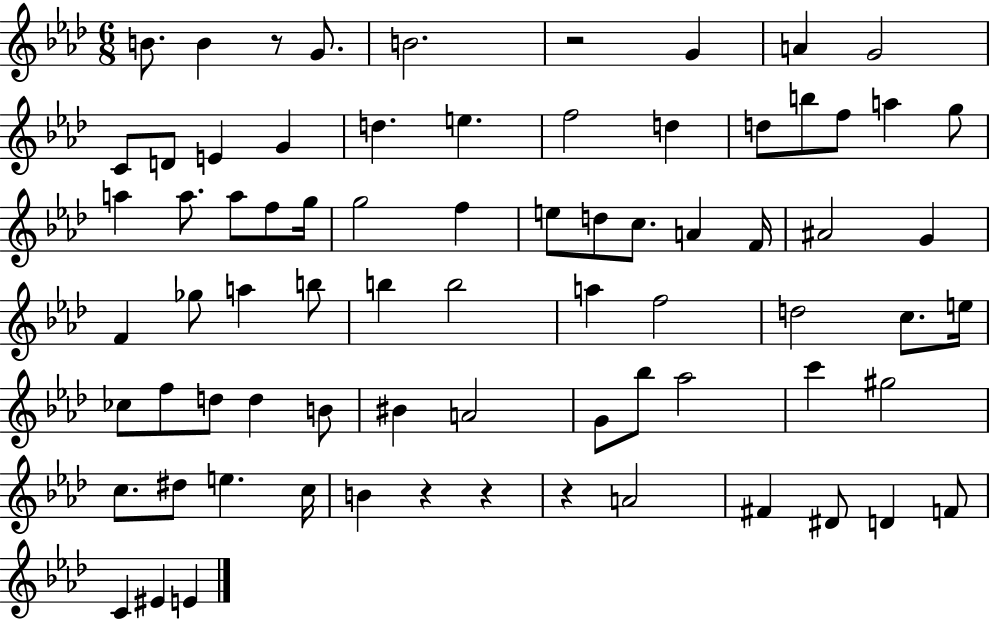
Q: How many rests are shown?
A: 5